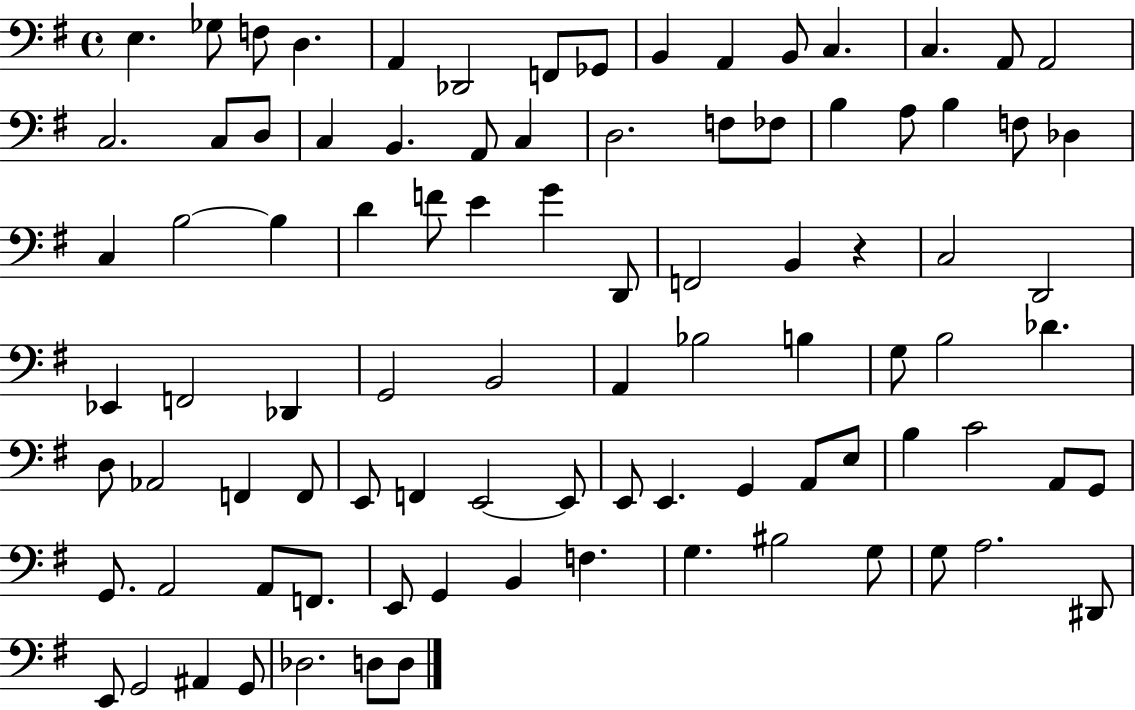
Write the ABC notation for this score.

X:1
T:
M:C
L:1/8
K:G clef=bass
E,3 _G, =F, D,3 | A,,2 _D,,4 =F,, _G,, | B,,2 A,,2 B,, C,3 | C,3 A,, A,,4 |
C,6 C, D, | C,2 B,,3 A,, C,2 | D,6 =F, _F, | B,2 A, B,2 =F, _D,2 |
C,2 B,4- B,2 | D2 =F E2 G2 D,, | =F,,4 B,,2 z2 | C,4 D,,4 |
_E,,2 =F,,4 _D,,2 | G,,4 B,,4 | A,,2 _B,4 =B,2 | G, B,4 _D3 |
D, _A,,4 =F,,2 =F,, | E,, =F,,2 E,,4- E,, | E,, E,,3 G,,2 A,, E, | B,2 C4 A,, G,, |
G,,3/2 A,,4 A,, =F,,3/2 | E,, G,,2 B,,2 =F,3 | G,3 ^B,4 G, | G, A,6 ^D,, |
E,, G,,4 ^A,,2 G,, | _D,6 =D, =D, |]